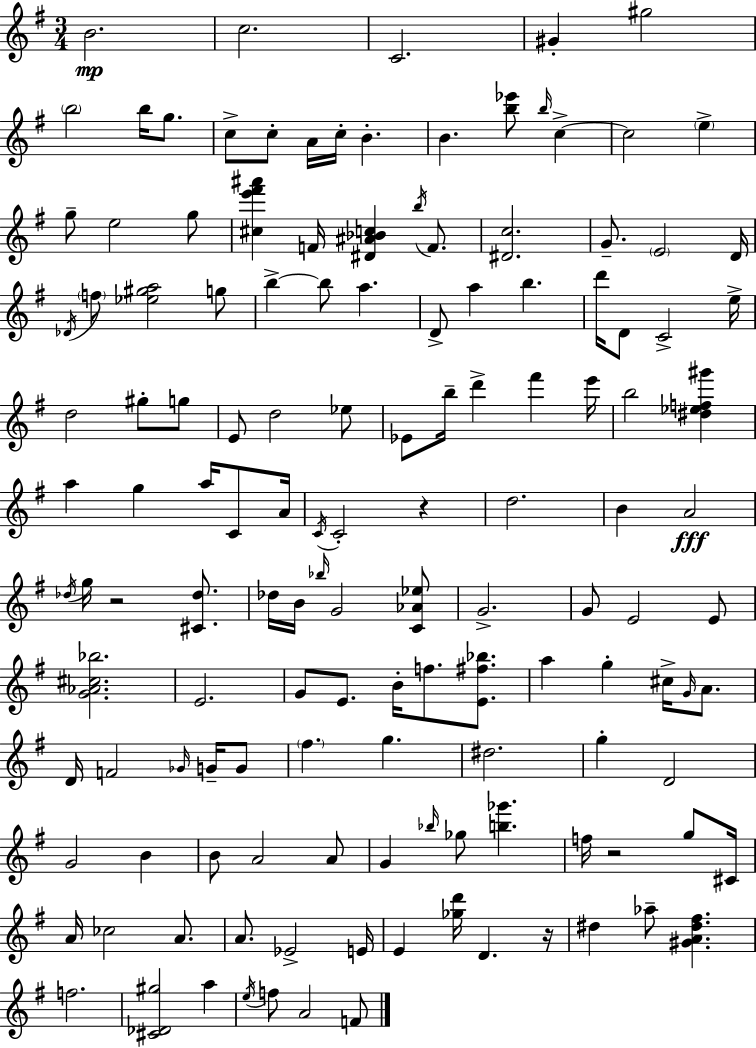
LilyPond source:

{
  \clef treble
  \numericTimeSignature
  \time 3/4
  \key g \major
  b'2.\mp | c''2. | c'2. | gis'4-. gis''2 | \break \parenthesize b''2 b''16 g''8. | c''8-> c''8-. a'16 c''16-. b'4.-. | b'4. <b'' ees'''>8 \grace { b''16 } c''4->~ | c''2 \parenthesize e''4-> | \break g''8-- e''2 g''8 | <cis'' e''' fis''' ais'''>4 f'16 <dis' ais' bes' c''>4 \acciaccatura { b''16 } f'8. | <dis' c''>2. | g'8.-- \parenthesize e'2 d'16 | \break \acciaccatura { des'16 } \parenthesize f''8 <ees'' gis'' a''>2 g''8 | b''4->~ b''8 a''4. | d'8-> a''4 b''4. | d'''16 d'8 c'2-> e''16-> | \break d''2 gis''8-. g''8 | e'8 d''2 ees''8 | ees'8 b''16-- d'''4-> fis'''4 e'''16 | b''2 <dis'' ees'' f'' gis'''>4 | \break a''4 g''4 a''16 c'8 a'16 | \acciaccatura { c'16 } c'2-. r4 | d''2. | b'4 a'2\fff | \break \acciaccatura { des''16 } g''16 r2 <cis' des''>8. | des''16 b'16 \grace { bes''16 } g'2 <c' aes' ees''>8 | g'2.-> | g'8 e'2 e'8 | \break <g' aes' cis'' bes''>2. | e'2. | g'8 e'8. b'16-. f''8. <e' fis'' bes''>8. | a''4 g''4-. cis''16-> \grace { g'16 } a'8. | \break d'16 f'2 \grace { ges'16 } g'16-- g'8 | \parenthesize fis''4. g''4. | dis''2. | g''4-. d'2 | \break g'2 b'4 | b'8 a'2 a'8 | g'4 \grace { bes''16 } ges''8 <b'' ges'''>4. | f''16 r2 g''8 cis'16 | \break a'16 ces''2 a'8. | a'8. ees'2-> e'16 | e'4 <ges'' d'''>16 d'4. r16 | dis''4 aes''8-- <gis' a' dis'' fis''>4. | \break f''2. | <cis' des' gis''>2 a''4 | \acciaccatura { e''16 } f''8 a'2 f'8 | \bar "|."
}